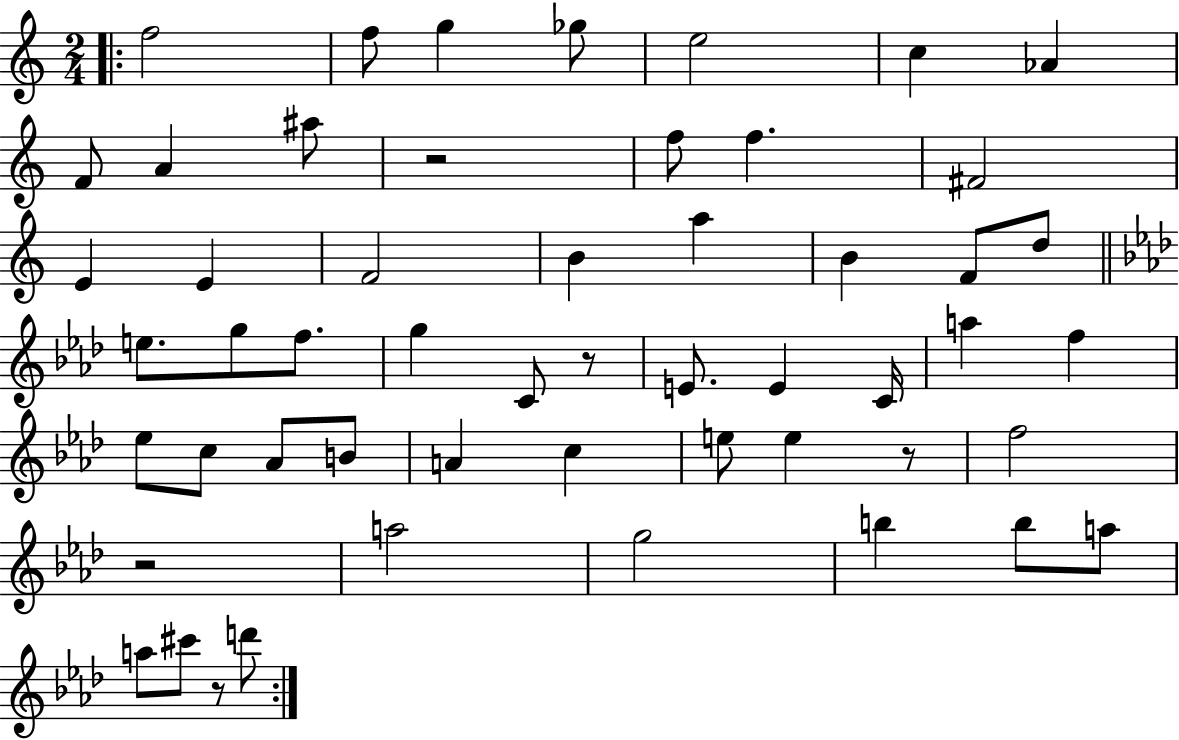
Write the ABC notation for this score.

X:1
T:
M:2/4
L:1/8
K:C
|: f4 | f g2 _g | e4 | c2 _A2 |
F A2 ^a | z4 | f f3 | ^F4 |
E2 E2 | F4 | B2 a2 | B2 F d ||
K:Ab
=e3/2 g f3/2 | g2 C z | =E3/2 =E2 C/2 | =a2 f2 |
e c A =B | =A2 c2 | =e =e2 z | f4 |
z4 | =a4 | g4 | =b2 =b =a |
=a ^c' z =d' :|